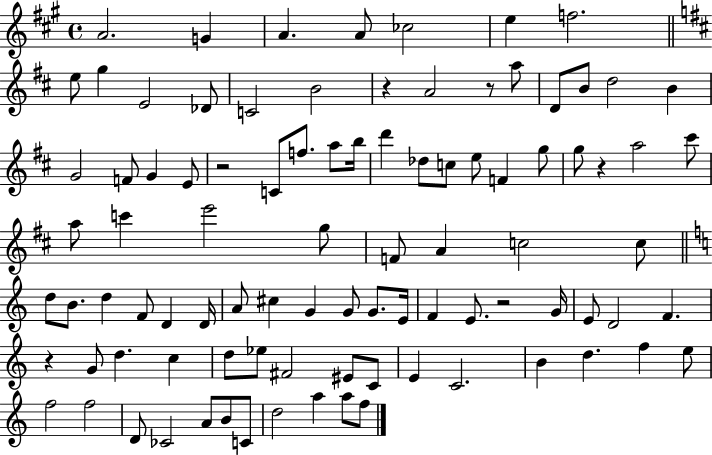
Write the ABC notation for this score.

X:1
T:
M:C
L:1/8
K:A
A6 =G2 | A3 A _c4 | e2 =f6 ||
K:Bm
e g2 E4 _D | =C4 B4 | z2 A4 z a | D B d4 B2 |
G4 =F G2 E | z4 =C =f3/2 a b/2 | d'2 _d =c e =F2 g | g z2 a4 c' |
a =c'2 e'4 g | =F A2 =c4 =c ||
K:C
d B3/2 d2 F D2 D/2 | A ^c2 G2 G G3/2 E/2 | F2 E3/2 z4 G/2 | E D4 F3 |
z2 G d3 c2 | d _e ^F4 ^E C | E2 C6 | B2 d3 f2 e |
f4 f4 | D _C4 A B =C | d4 a2 a f |]